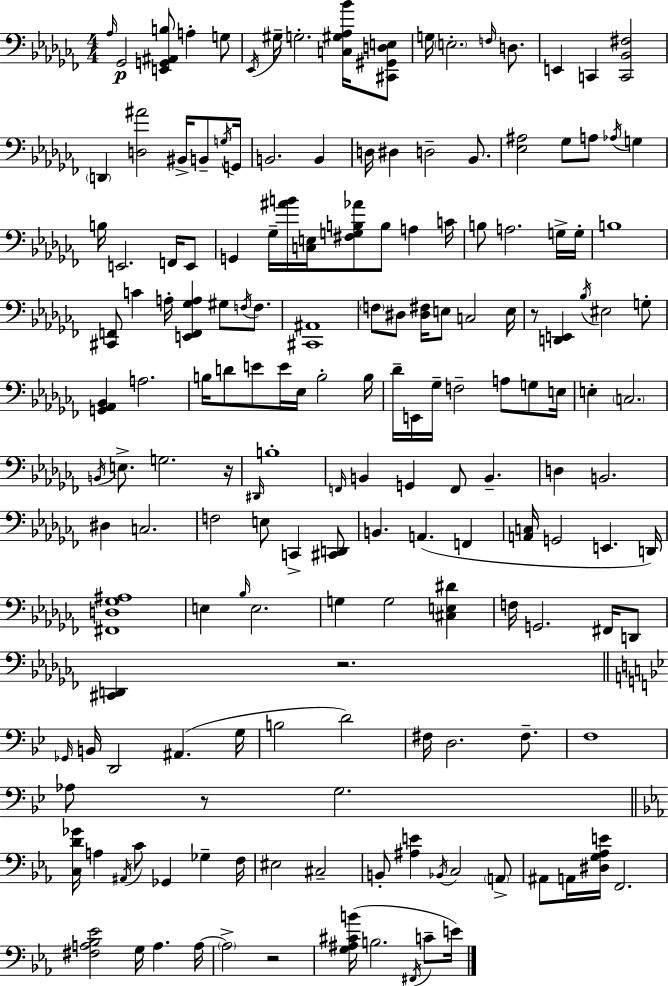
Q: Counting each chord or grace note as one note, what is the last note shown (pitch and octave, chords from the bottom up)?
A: E4